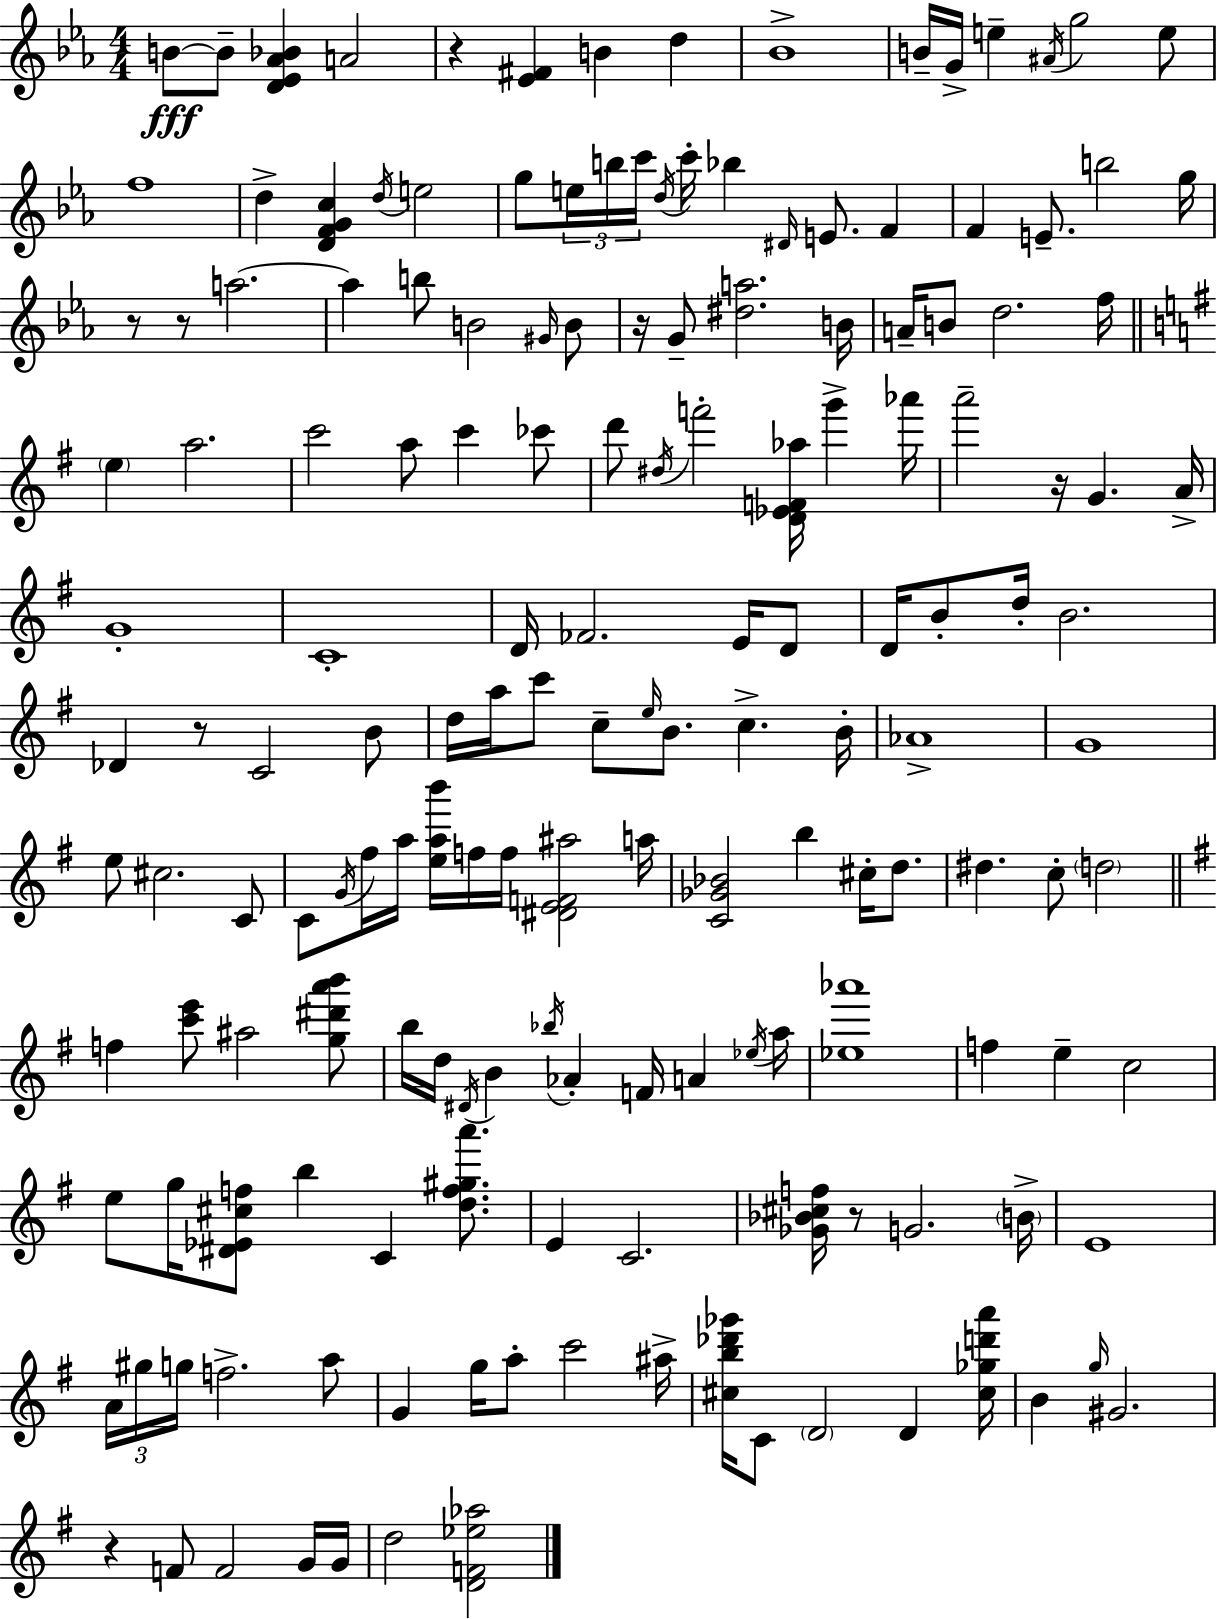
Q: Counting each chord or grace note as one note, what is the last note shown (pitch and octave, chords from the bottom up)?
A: [D4,F4,Eb5,Ab5]